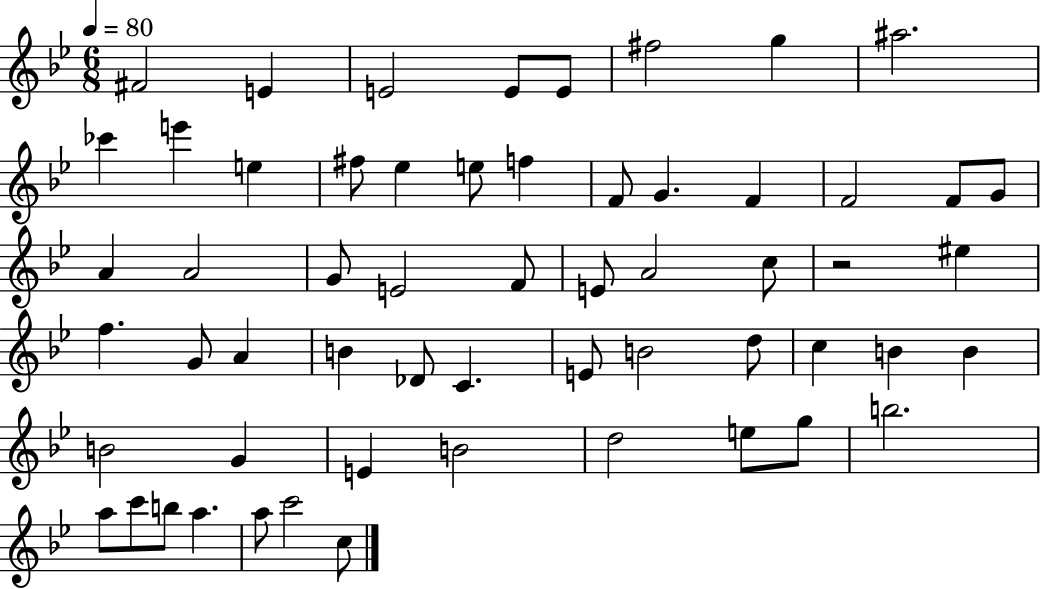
F#4/h E4/q E4/h E4/e E4/e F#5/h G5/q A#5/h. Cb6/q E6/q E5/q F#5/e Eb5/q E5/e F5/q F4/e G4/q. F4/q F4/h F4/e G4/e A4/q A4/h G4/e E4/h F4/e E4/e A4/h C5/e R/h E#5/q F5/q. G4/e A4/q B4/q Db4/e C4/q. E4/e B4/h D5/e C5/q B4/q B4/q B4/h G4/q E4/q B4/h D5/h E5/e G5/e B5/h. A5/e C6/e B5/e A5/q. A5/e C6/h C5/e